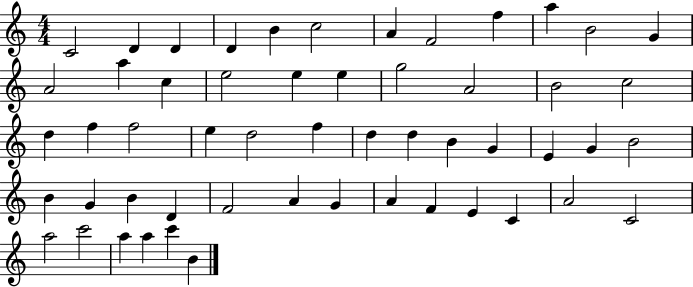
{
  \clef treble
  \numericTimeSignature
  \time 4/4
  \key c \major
  c'2 d'4 d'4 | d'4 b'4 c''2 | a'4 f'2 f''4 | a''4 b'2 g'4 | \break a'2 a''4 c''4 | e''2 e''4 e''4 | g''2 a'2 | b'2 c''2 | \break d''4 f''4 f''2 | e''4 d''2 f''4 | d''4 d''4 b'4 g'4 | e'4 g'4 b'2 | \break b'4 g'4 b'4 d'4 | f'2 a'4 g'4 | a'4 f'4 e'4 c'4 | a'2 c'2 | \break a''2 c'''2 | a''4 a''4 c'''4 b'4 | \bar "|."
}